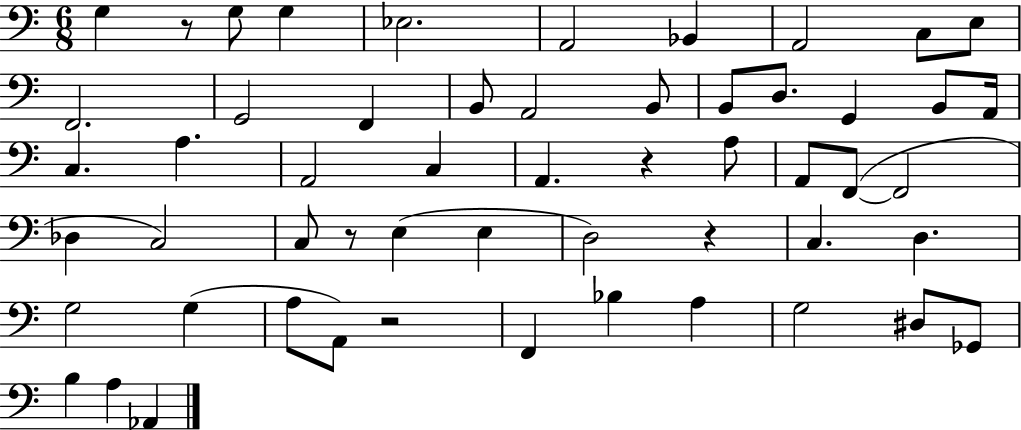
{
  \clef bass
  \numericTimeSignature
  \time 6/8
  \key c \major
  g4 r8 g8 g4 | ees2. | a,2 bes,4 | a,2 c8 e8 | \break f,2. | g,2 f,4 | b,8 a,2 b,8 | b,8 d8. g,4 b,8 a,16 | \break c4. a4. | a,2 c4 | a,4. r4 a8 | a,8 f,8~( f,2 | \break des4 c2) | c8 r8 e4( e4 | d2) r4 | c4. d4. | \break g2 g4( | a8 a,8) r2 | f,4 bes4 a4 | g2 dis8 ges,8 | \break b4 a4 aes,4 | \bar "|."
}